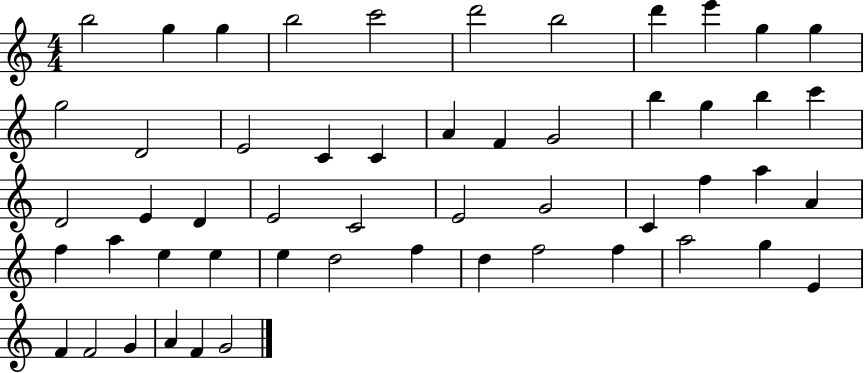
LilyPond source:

{
  \clef treble
  \numericTimeSignature
  \time 4/4
  \key c \major
  b''2 g''4 g''4 | b''2 c'''2 | d'''2 b''2 | d'''4 e'''4 g''4 g''4 | \break g''2 d'2 | e'2 c'4 c'4 | a'4 f'4 g'2 | b''4 g''4 b''4 c'''4 | \break d'2 e'4 d'4 | e'2 c'2 | e'2 g'2 | c'4 f''4 a''4 a'4 | \break f''4 a''4 e''4 e''4 | e''4 d''2 f''4 | d''4 f''2 f''4 | a''2 g''4 e'4 | \break f'4 f'2 g'4 | a'4 f'4 g'2 | \bar "|."
}